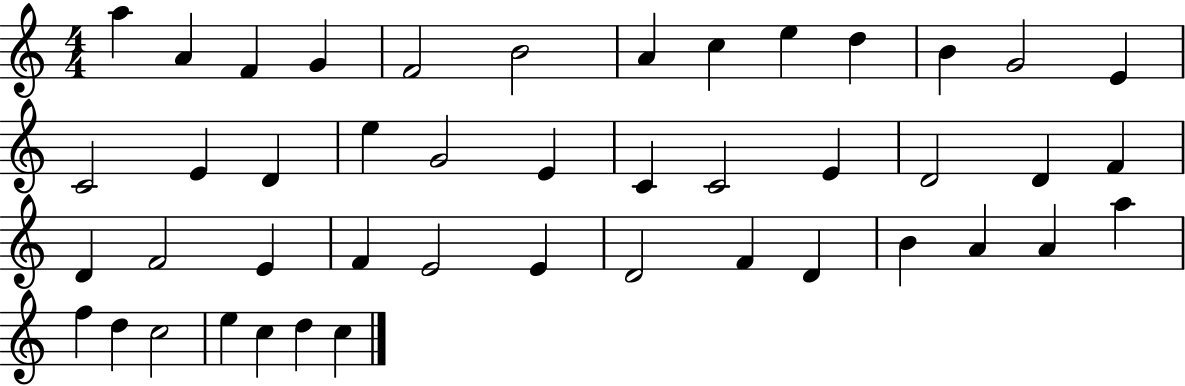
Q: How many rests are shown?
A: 0